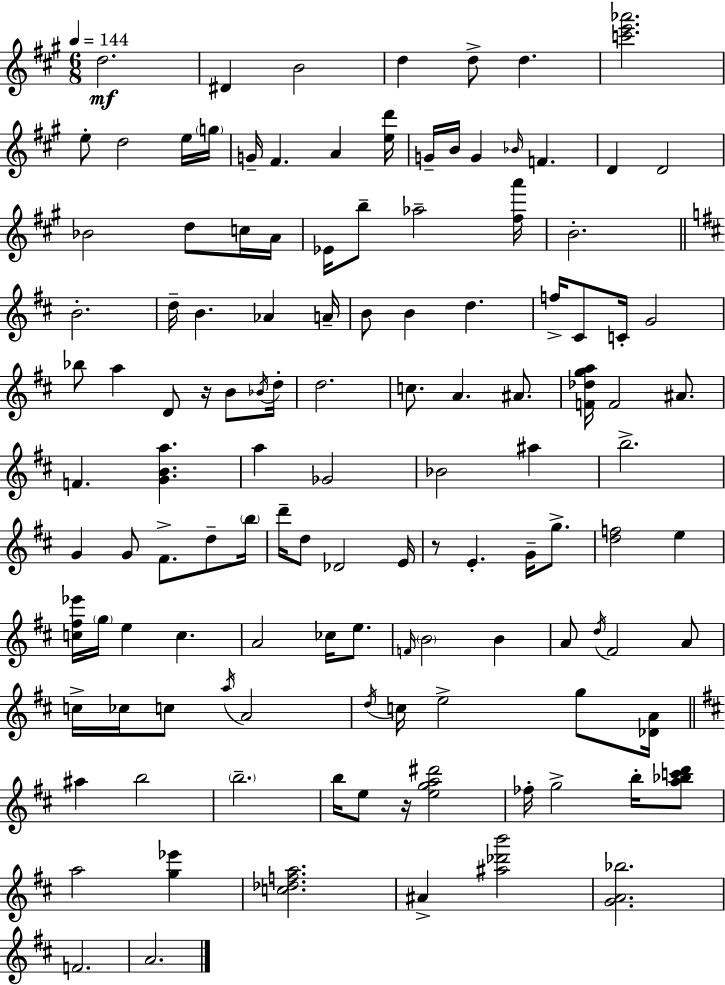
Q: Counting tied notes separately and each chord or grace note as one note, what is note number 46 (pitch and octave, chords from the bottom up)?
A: D4